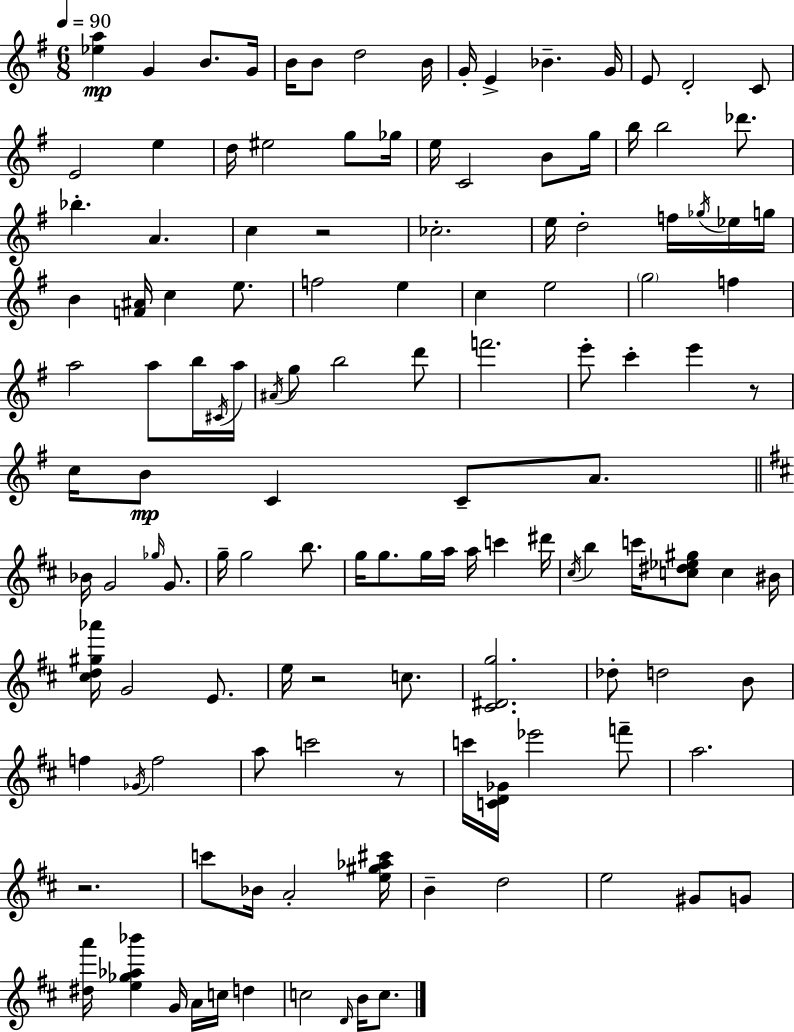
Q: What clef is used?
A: treble